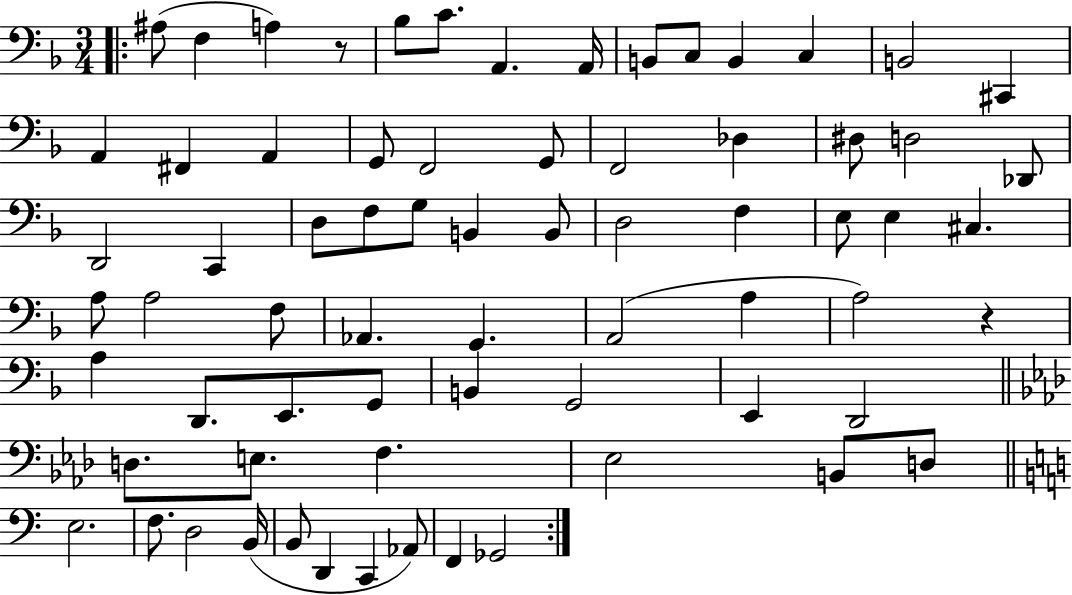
A#3/e F3/q A3/q R/e Bb3/e C4/e. A2/q. A2/s B2/e C3/e B2/q C3/q B2/h C#2/q A2/q F#2/q A2/q G2/e F2/h G2/e F2/h Db3/q D#3/e D3/h Db2/e D2/h C2/q D3/e F3/e G3/e B2/q B2/e D3/h F3/q E3/e E3/q C#3/q. A3/e A3/h F3/e Ab2/q. G2/q. A2/h A3/q A3/h R/q A3/q D2/e. E2/e. G2/e B2/q G2/h E2/q D2/h D3/e. E3/e. F3/q. Eb3/h B2/e D3/e E3/h. F3/e. D3/h B2/s B2/e D2/q C2/q Ab2/e F2/q Gb2/h